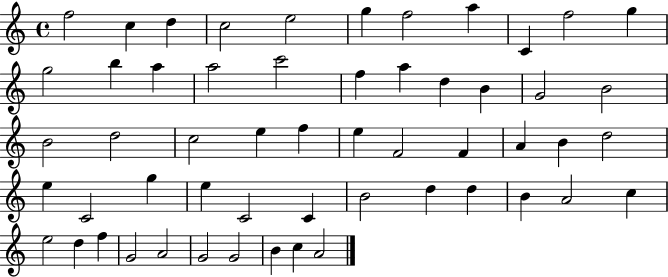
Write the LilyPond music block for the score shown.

{
  \clef treble
  \time 4/4
  \defaultTimeSignature
  \key c \major
  f''2 c''4 d''4 | c''2 e''2 | g''4 f''2 a''4 | c'4 f''2 g''4 | \break g''2 b''4 a''4 | a''2 c'''2 | f''4 a''4 d''4 b'4 | g'2 b'2 | \break b'2 d''2 | c''2 e''4 f''4 | e''4 f'2 f'4 | a'4 b'4 d''2 | \break e''4 c'2 g''4 | e''4 c'2 c'4 | b'2 d''4 d''4 | b'4 a'2 c''4 | \break e''2 d''4 f''4 | g'2 a'2 | g'2 g'2 | b'4 c''4 a'2 | \break \bar "|."
}